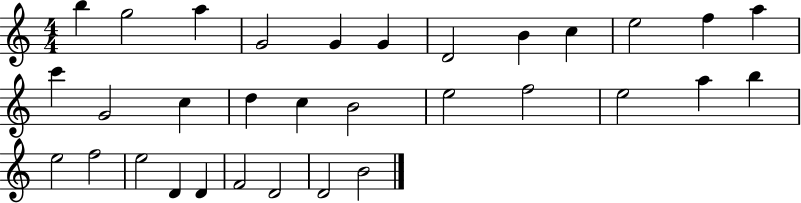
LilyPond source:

{
  \clef treble
  \numericTimeSignature
  \time 4/4
  \key c \major
  b''4 g''2 a''4 | g'2 g'4 g'4 | d'2 b'4 c''4 | e''2 f''4 a''4 | \break c'''4 g'2 c''4 | d''4 c''4 b'2 | e''2 f''2 | e''2 a''4 b''4 | \break e''2 f''2 | e''2 d'4 d'4 | f'2 d'2 | d'2 b'2 | \break \bar "|."
}